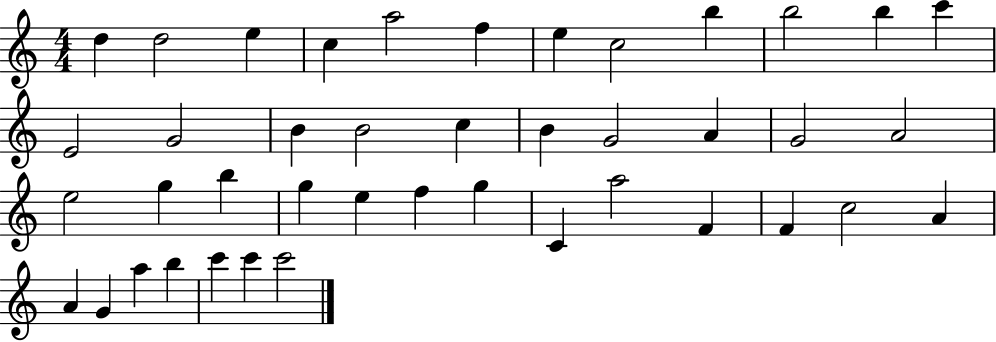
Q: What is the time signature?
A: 4/4